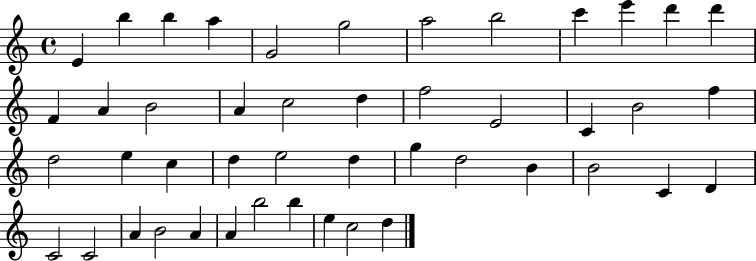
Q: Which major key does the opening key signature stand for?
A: C major